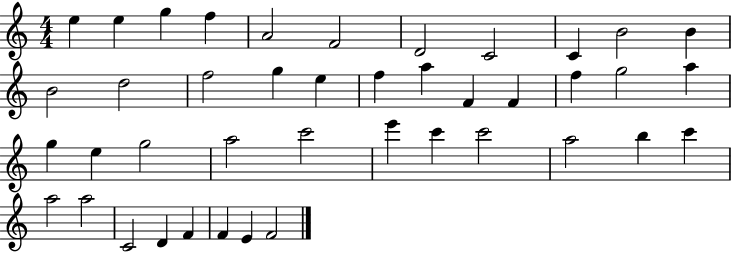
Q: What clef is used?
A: treble